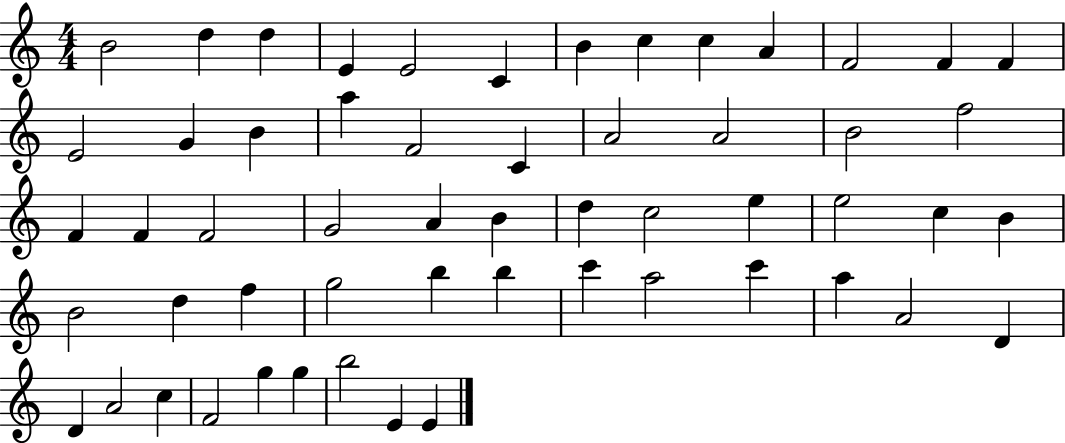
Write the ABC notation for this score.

X:1
T:
M:4/4
L:1/8
K:C
B4 d2 d2 | E2 E4 C2 | B2 c2 c2 A2 | F4 F2 F2 |
E4 G2 B2 | a2 F4 C2 | A4 A4 | B4 f4 |
F2 F2 F4 | G4 A2 B2 | d2 c4 e2 | e4 c2 B2 |
B4 d2 f2 | g4 b2 b2 | c'2 a4 c'2 | a2 A4 D2 |
D2 A4 c2 | F4 g2 g2 | b4 E2 E2 |]